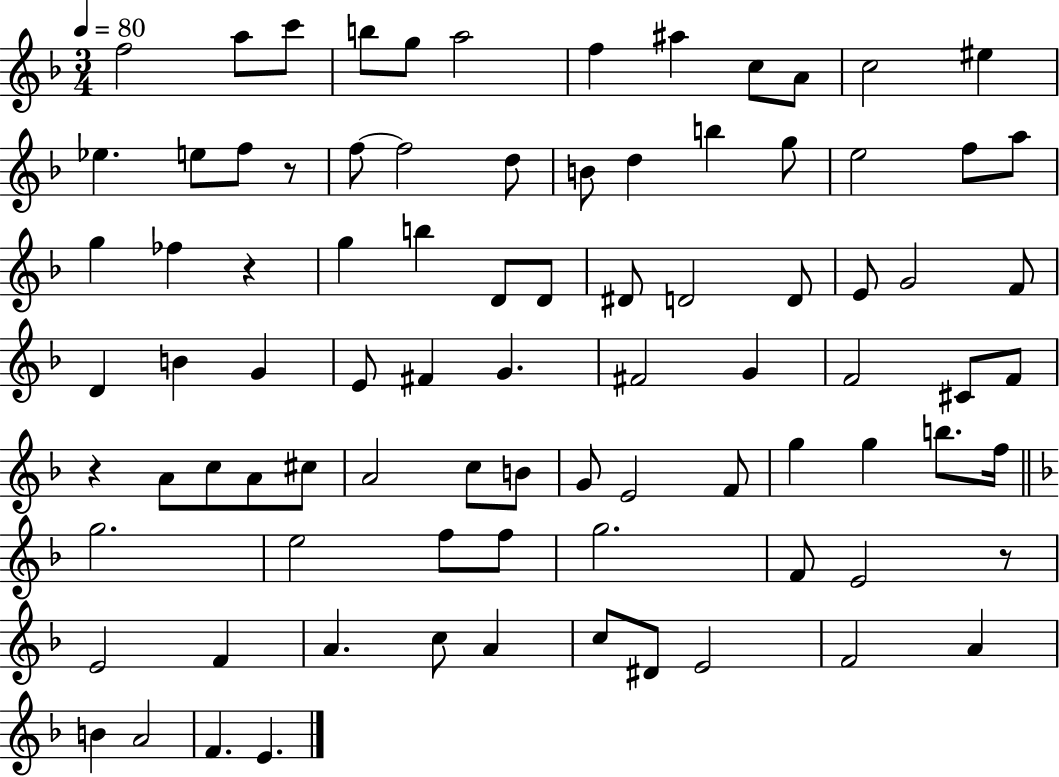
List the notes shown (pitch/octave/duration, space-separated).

F5/h A5/e C6/e B5/e G5/e A5/h F5/q A#5/q C5/e A4/e C5/h E#5/q Eb5/q. E5/e F5/e R/e F5/e F5/h D5/e B4/e D5/q B5/q G5/e E5/h F5/e A5/e G5/q Fb5/q R/q G5/q B5/q D4/e D4/e D#4/e D4/h D4/e E4/e G4/h F4/e D4/q B4/q G4/q E4/e F#4/q G4/q. F#4/h G4/q F4/h C#4/e F4/e R/q A4/e C5/e A4/e C#5/e A4/h C5/e B4/e G4/e E4/h F4/e G5/q G5/q B5/e. F5/s G5/h. E5/h F5/e F5/e G5/h. F4/e E4/h R/e E4/h F4/q A4/q. C5/e A4/q C5/e D#4/e E4/h F4/h A4/q B4/q A4/h F4/q. E4/q.